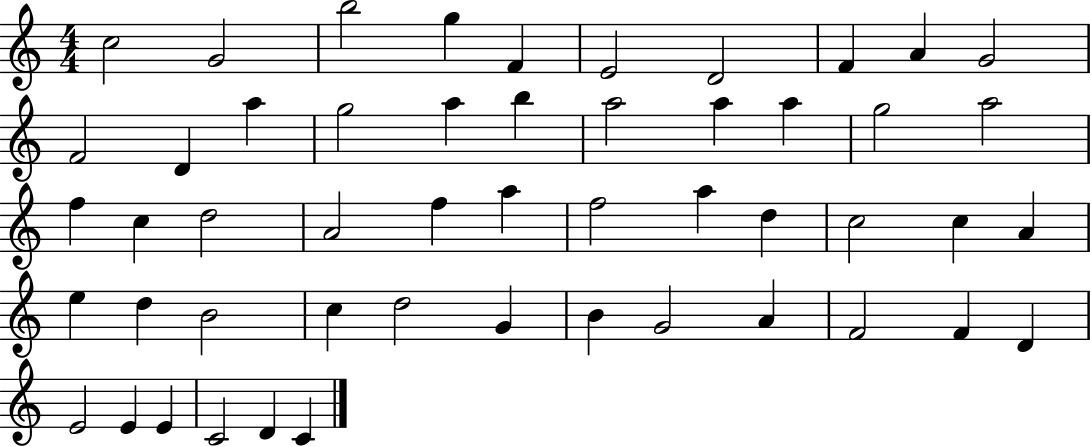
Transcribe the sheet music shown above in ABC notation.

X:1
T:
M:4/4
L:1/8
K:C
c4 G4 | b4 g2 F2 | E4 D4 | F2 A2 G4 |
F4 D2 a2 | g4 a2 b2 | a4 a2 a2 | g4 a4 |
f2 c2 d4 | A4 f2 a2 | f4 a2 d2 | c4 c2 A2 |
e2 d2 B4 | c2 d4 G2 | B2 G4 A2 | F4 F2 D2 |
E4 E2 E2 | C4 D2 C2 |]